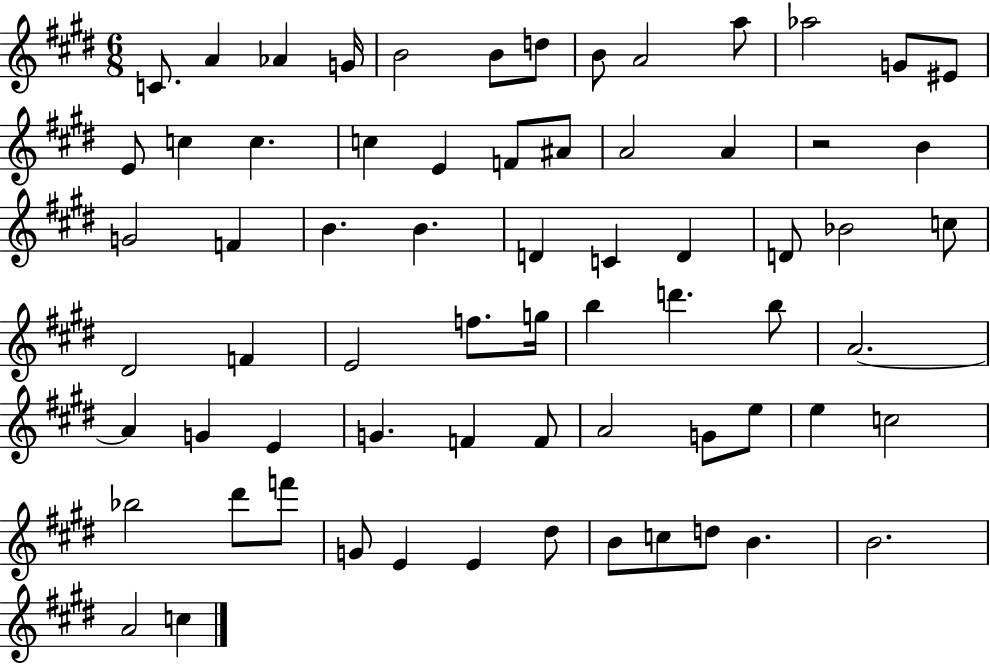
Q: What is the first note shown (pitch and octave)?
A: C4